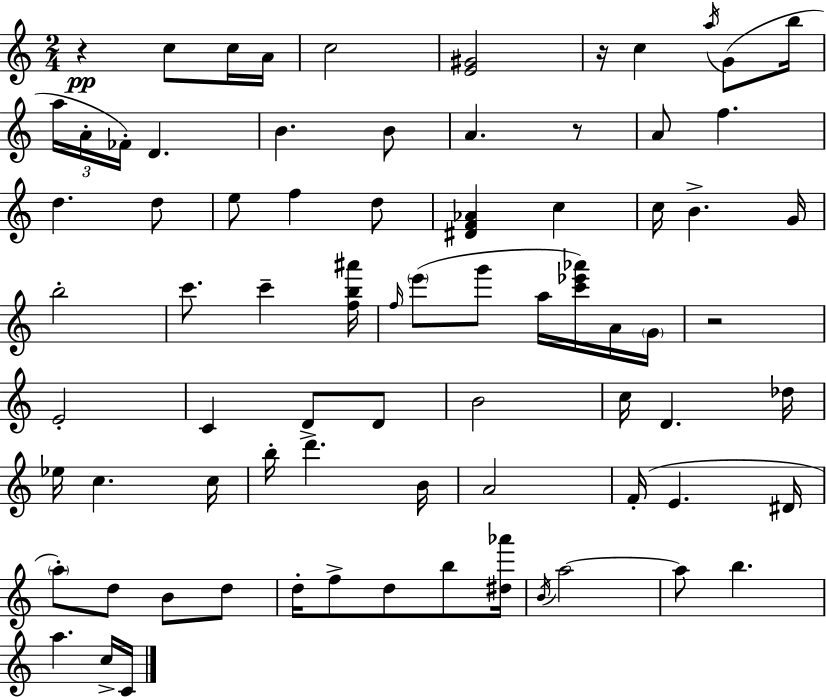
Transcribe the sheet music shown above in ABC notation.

X:1
T:
M:2/4
L:1/8
K:C
!pp!z2 c c/2 A/2 | c4 | [E^G]4 | z/2 c2 {/a/2} (G b/2 |
(3a/2 .A/2 ._F/2) D3 | B3 B | A3 z | A f3 |
d3 d | e f2 d | [^DF_A]2 c2 | c/2 !accent!B3 G/2 |
.b4 | c'3/2 !tenuto!c'2 [fb^a']/2 | {f/2} (e' g' a/2 [c'_e'_a']/2) =A/2 G/2 | z4 |
.E4 | C2 !accent!D D | B4 | c/2 D3 _d/2 |
_e/2 c3 c/2 | .b/2 d'3 B/2 | A4 | (.F/2 E3 ^D/2 |
.a) d B d | .d/2 !accent!f d b [^d_a']/2 | {/B/2} a4- | a b3 |
a3 !accent!c/2 C/2 |]